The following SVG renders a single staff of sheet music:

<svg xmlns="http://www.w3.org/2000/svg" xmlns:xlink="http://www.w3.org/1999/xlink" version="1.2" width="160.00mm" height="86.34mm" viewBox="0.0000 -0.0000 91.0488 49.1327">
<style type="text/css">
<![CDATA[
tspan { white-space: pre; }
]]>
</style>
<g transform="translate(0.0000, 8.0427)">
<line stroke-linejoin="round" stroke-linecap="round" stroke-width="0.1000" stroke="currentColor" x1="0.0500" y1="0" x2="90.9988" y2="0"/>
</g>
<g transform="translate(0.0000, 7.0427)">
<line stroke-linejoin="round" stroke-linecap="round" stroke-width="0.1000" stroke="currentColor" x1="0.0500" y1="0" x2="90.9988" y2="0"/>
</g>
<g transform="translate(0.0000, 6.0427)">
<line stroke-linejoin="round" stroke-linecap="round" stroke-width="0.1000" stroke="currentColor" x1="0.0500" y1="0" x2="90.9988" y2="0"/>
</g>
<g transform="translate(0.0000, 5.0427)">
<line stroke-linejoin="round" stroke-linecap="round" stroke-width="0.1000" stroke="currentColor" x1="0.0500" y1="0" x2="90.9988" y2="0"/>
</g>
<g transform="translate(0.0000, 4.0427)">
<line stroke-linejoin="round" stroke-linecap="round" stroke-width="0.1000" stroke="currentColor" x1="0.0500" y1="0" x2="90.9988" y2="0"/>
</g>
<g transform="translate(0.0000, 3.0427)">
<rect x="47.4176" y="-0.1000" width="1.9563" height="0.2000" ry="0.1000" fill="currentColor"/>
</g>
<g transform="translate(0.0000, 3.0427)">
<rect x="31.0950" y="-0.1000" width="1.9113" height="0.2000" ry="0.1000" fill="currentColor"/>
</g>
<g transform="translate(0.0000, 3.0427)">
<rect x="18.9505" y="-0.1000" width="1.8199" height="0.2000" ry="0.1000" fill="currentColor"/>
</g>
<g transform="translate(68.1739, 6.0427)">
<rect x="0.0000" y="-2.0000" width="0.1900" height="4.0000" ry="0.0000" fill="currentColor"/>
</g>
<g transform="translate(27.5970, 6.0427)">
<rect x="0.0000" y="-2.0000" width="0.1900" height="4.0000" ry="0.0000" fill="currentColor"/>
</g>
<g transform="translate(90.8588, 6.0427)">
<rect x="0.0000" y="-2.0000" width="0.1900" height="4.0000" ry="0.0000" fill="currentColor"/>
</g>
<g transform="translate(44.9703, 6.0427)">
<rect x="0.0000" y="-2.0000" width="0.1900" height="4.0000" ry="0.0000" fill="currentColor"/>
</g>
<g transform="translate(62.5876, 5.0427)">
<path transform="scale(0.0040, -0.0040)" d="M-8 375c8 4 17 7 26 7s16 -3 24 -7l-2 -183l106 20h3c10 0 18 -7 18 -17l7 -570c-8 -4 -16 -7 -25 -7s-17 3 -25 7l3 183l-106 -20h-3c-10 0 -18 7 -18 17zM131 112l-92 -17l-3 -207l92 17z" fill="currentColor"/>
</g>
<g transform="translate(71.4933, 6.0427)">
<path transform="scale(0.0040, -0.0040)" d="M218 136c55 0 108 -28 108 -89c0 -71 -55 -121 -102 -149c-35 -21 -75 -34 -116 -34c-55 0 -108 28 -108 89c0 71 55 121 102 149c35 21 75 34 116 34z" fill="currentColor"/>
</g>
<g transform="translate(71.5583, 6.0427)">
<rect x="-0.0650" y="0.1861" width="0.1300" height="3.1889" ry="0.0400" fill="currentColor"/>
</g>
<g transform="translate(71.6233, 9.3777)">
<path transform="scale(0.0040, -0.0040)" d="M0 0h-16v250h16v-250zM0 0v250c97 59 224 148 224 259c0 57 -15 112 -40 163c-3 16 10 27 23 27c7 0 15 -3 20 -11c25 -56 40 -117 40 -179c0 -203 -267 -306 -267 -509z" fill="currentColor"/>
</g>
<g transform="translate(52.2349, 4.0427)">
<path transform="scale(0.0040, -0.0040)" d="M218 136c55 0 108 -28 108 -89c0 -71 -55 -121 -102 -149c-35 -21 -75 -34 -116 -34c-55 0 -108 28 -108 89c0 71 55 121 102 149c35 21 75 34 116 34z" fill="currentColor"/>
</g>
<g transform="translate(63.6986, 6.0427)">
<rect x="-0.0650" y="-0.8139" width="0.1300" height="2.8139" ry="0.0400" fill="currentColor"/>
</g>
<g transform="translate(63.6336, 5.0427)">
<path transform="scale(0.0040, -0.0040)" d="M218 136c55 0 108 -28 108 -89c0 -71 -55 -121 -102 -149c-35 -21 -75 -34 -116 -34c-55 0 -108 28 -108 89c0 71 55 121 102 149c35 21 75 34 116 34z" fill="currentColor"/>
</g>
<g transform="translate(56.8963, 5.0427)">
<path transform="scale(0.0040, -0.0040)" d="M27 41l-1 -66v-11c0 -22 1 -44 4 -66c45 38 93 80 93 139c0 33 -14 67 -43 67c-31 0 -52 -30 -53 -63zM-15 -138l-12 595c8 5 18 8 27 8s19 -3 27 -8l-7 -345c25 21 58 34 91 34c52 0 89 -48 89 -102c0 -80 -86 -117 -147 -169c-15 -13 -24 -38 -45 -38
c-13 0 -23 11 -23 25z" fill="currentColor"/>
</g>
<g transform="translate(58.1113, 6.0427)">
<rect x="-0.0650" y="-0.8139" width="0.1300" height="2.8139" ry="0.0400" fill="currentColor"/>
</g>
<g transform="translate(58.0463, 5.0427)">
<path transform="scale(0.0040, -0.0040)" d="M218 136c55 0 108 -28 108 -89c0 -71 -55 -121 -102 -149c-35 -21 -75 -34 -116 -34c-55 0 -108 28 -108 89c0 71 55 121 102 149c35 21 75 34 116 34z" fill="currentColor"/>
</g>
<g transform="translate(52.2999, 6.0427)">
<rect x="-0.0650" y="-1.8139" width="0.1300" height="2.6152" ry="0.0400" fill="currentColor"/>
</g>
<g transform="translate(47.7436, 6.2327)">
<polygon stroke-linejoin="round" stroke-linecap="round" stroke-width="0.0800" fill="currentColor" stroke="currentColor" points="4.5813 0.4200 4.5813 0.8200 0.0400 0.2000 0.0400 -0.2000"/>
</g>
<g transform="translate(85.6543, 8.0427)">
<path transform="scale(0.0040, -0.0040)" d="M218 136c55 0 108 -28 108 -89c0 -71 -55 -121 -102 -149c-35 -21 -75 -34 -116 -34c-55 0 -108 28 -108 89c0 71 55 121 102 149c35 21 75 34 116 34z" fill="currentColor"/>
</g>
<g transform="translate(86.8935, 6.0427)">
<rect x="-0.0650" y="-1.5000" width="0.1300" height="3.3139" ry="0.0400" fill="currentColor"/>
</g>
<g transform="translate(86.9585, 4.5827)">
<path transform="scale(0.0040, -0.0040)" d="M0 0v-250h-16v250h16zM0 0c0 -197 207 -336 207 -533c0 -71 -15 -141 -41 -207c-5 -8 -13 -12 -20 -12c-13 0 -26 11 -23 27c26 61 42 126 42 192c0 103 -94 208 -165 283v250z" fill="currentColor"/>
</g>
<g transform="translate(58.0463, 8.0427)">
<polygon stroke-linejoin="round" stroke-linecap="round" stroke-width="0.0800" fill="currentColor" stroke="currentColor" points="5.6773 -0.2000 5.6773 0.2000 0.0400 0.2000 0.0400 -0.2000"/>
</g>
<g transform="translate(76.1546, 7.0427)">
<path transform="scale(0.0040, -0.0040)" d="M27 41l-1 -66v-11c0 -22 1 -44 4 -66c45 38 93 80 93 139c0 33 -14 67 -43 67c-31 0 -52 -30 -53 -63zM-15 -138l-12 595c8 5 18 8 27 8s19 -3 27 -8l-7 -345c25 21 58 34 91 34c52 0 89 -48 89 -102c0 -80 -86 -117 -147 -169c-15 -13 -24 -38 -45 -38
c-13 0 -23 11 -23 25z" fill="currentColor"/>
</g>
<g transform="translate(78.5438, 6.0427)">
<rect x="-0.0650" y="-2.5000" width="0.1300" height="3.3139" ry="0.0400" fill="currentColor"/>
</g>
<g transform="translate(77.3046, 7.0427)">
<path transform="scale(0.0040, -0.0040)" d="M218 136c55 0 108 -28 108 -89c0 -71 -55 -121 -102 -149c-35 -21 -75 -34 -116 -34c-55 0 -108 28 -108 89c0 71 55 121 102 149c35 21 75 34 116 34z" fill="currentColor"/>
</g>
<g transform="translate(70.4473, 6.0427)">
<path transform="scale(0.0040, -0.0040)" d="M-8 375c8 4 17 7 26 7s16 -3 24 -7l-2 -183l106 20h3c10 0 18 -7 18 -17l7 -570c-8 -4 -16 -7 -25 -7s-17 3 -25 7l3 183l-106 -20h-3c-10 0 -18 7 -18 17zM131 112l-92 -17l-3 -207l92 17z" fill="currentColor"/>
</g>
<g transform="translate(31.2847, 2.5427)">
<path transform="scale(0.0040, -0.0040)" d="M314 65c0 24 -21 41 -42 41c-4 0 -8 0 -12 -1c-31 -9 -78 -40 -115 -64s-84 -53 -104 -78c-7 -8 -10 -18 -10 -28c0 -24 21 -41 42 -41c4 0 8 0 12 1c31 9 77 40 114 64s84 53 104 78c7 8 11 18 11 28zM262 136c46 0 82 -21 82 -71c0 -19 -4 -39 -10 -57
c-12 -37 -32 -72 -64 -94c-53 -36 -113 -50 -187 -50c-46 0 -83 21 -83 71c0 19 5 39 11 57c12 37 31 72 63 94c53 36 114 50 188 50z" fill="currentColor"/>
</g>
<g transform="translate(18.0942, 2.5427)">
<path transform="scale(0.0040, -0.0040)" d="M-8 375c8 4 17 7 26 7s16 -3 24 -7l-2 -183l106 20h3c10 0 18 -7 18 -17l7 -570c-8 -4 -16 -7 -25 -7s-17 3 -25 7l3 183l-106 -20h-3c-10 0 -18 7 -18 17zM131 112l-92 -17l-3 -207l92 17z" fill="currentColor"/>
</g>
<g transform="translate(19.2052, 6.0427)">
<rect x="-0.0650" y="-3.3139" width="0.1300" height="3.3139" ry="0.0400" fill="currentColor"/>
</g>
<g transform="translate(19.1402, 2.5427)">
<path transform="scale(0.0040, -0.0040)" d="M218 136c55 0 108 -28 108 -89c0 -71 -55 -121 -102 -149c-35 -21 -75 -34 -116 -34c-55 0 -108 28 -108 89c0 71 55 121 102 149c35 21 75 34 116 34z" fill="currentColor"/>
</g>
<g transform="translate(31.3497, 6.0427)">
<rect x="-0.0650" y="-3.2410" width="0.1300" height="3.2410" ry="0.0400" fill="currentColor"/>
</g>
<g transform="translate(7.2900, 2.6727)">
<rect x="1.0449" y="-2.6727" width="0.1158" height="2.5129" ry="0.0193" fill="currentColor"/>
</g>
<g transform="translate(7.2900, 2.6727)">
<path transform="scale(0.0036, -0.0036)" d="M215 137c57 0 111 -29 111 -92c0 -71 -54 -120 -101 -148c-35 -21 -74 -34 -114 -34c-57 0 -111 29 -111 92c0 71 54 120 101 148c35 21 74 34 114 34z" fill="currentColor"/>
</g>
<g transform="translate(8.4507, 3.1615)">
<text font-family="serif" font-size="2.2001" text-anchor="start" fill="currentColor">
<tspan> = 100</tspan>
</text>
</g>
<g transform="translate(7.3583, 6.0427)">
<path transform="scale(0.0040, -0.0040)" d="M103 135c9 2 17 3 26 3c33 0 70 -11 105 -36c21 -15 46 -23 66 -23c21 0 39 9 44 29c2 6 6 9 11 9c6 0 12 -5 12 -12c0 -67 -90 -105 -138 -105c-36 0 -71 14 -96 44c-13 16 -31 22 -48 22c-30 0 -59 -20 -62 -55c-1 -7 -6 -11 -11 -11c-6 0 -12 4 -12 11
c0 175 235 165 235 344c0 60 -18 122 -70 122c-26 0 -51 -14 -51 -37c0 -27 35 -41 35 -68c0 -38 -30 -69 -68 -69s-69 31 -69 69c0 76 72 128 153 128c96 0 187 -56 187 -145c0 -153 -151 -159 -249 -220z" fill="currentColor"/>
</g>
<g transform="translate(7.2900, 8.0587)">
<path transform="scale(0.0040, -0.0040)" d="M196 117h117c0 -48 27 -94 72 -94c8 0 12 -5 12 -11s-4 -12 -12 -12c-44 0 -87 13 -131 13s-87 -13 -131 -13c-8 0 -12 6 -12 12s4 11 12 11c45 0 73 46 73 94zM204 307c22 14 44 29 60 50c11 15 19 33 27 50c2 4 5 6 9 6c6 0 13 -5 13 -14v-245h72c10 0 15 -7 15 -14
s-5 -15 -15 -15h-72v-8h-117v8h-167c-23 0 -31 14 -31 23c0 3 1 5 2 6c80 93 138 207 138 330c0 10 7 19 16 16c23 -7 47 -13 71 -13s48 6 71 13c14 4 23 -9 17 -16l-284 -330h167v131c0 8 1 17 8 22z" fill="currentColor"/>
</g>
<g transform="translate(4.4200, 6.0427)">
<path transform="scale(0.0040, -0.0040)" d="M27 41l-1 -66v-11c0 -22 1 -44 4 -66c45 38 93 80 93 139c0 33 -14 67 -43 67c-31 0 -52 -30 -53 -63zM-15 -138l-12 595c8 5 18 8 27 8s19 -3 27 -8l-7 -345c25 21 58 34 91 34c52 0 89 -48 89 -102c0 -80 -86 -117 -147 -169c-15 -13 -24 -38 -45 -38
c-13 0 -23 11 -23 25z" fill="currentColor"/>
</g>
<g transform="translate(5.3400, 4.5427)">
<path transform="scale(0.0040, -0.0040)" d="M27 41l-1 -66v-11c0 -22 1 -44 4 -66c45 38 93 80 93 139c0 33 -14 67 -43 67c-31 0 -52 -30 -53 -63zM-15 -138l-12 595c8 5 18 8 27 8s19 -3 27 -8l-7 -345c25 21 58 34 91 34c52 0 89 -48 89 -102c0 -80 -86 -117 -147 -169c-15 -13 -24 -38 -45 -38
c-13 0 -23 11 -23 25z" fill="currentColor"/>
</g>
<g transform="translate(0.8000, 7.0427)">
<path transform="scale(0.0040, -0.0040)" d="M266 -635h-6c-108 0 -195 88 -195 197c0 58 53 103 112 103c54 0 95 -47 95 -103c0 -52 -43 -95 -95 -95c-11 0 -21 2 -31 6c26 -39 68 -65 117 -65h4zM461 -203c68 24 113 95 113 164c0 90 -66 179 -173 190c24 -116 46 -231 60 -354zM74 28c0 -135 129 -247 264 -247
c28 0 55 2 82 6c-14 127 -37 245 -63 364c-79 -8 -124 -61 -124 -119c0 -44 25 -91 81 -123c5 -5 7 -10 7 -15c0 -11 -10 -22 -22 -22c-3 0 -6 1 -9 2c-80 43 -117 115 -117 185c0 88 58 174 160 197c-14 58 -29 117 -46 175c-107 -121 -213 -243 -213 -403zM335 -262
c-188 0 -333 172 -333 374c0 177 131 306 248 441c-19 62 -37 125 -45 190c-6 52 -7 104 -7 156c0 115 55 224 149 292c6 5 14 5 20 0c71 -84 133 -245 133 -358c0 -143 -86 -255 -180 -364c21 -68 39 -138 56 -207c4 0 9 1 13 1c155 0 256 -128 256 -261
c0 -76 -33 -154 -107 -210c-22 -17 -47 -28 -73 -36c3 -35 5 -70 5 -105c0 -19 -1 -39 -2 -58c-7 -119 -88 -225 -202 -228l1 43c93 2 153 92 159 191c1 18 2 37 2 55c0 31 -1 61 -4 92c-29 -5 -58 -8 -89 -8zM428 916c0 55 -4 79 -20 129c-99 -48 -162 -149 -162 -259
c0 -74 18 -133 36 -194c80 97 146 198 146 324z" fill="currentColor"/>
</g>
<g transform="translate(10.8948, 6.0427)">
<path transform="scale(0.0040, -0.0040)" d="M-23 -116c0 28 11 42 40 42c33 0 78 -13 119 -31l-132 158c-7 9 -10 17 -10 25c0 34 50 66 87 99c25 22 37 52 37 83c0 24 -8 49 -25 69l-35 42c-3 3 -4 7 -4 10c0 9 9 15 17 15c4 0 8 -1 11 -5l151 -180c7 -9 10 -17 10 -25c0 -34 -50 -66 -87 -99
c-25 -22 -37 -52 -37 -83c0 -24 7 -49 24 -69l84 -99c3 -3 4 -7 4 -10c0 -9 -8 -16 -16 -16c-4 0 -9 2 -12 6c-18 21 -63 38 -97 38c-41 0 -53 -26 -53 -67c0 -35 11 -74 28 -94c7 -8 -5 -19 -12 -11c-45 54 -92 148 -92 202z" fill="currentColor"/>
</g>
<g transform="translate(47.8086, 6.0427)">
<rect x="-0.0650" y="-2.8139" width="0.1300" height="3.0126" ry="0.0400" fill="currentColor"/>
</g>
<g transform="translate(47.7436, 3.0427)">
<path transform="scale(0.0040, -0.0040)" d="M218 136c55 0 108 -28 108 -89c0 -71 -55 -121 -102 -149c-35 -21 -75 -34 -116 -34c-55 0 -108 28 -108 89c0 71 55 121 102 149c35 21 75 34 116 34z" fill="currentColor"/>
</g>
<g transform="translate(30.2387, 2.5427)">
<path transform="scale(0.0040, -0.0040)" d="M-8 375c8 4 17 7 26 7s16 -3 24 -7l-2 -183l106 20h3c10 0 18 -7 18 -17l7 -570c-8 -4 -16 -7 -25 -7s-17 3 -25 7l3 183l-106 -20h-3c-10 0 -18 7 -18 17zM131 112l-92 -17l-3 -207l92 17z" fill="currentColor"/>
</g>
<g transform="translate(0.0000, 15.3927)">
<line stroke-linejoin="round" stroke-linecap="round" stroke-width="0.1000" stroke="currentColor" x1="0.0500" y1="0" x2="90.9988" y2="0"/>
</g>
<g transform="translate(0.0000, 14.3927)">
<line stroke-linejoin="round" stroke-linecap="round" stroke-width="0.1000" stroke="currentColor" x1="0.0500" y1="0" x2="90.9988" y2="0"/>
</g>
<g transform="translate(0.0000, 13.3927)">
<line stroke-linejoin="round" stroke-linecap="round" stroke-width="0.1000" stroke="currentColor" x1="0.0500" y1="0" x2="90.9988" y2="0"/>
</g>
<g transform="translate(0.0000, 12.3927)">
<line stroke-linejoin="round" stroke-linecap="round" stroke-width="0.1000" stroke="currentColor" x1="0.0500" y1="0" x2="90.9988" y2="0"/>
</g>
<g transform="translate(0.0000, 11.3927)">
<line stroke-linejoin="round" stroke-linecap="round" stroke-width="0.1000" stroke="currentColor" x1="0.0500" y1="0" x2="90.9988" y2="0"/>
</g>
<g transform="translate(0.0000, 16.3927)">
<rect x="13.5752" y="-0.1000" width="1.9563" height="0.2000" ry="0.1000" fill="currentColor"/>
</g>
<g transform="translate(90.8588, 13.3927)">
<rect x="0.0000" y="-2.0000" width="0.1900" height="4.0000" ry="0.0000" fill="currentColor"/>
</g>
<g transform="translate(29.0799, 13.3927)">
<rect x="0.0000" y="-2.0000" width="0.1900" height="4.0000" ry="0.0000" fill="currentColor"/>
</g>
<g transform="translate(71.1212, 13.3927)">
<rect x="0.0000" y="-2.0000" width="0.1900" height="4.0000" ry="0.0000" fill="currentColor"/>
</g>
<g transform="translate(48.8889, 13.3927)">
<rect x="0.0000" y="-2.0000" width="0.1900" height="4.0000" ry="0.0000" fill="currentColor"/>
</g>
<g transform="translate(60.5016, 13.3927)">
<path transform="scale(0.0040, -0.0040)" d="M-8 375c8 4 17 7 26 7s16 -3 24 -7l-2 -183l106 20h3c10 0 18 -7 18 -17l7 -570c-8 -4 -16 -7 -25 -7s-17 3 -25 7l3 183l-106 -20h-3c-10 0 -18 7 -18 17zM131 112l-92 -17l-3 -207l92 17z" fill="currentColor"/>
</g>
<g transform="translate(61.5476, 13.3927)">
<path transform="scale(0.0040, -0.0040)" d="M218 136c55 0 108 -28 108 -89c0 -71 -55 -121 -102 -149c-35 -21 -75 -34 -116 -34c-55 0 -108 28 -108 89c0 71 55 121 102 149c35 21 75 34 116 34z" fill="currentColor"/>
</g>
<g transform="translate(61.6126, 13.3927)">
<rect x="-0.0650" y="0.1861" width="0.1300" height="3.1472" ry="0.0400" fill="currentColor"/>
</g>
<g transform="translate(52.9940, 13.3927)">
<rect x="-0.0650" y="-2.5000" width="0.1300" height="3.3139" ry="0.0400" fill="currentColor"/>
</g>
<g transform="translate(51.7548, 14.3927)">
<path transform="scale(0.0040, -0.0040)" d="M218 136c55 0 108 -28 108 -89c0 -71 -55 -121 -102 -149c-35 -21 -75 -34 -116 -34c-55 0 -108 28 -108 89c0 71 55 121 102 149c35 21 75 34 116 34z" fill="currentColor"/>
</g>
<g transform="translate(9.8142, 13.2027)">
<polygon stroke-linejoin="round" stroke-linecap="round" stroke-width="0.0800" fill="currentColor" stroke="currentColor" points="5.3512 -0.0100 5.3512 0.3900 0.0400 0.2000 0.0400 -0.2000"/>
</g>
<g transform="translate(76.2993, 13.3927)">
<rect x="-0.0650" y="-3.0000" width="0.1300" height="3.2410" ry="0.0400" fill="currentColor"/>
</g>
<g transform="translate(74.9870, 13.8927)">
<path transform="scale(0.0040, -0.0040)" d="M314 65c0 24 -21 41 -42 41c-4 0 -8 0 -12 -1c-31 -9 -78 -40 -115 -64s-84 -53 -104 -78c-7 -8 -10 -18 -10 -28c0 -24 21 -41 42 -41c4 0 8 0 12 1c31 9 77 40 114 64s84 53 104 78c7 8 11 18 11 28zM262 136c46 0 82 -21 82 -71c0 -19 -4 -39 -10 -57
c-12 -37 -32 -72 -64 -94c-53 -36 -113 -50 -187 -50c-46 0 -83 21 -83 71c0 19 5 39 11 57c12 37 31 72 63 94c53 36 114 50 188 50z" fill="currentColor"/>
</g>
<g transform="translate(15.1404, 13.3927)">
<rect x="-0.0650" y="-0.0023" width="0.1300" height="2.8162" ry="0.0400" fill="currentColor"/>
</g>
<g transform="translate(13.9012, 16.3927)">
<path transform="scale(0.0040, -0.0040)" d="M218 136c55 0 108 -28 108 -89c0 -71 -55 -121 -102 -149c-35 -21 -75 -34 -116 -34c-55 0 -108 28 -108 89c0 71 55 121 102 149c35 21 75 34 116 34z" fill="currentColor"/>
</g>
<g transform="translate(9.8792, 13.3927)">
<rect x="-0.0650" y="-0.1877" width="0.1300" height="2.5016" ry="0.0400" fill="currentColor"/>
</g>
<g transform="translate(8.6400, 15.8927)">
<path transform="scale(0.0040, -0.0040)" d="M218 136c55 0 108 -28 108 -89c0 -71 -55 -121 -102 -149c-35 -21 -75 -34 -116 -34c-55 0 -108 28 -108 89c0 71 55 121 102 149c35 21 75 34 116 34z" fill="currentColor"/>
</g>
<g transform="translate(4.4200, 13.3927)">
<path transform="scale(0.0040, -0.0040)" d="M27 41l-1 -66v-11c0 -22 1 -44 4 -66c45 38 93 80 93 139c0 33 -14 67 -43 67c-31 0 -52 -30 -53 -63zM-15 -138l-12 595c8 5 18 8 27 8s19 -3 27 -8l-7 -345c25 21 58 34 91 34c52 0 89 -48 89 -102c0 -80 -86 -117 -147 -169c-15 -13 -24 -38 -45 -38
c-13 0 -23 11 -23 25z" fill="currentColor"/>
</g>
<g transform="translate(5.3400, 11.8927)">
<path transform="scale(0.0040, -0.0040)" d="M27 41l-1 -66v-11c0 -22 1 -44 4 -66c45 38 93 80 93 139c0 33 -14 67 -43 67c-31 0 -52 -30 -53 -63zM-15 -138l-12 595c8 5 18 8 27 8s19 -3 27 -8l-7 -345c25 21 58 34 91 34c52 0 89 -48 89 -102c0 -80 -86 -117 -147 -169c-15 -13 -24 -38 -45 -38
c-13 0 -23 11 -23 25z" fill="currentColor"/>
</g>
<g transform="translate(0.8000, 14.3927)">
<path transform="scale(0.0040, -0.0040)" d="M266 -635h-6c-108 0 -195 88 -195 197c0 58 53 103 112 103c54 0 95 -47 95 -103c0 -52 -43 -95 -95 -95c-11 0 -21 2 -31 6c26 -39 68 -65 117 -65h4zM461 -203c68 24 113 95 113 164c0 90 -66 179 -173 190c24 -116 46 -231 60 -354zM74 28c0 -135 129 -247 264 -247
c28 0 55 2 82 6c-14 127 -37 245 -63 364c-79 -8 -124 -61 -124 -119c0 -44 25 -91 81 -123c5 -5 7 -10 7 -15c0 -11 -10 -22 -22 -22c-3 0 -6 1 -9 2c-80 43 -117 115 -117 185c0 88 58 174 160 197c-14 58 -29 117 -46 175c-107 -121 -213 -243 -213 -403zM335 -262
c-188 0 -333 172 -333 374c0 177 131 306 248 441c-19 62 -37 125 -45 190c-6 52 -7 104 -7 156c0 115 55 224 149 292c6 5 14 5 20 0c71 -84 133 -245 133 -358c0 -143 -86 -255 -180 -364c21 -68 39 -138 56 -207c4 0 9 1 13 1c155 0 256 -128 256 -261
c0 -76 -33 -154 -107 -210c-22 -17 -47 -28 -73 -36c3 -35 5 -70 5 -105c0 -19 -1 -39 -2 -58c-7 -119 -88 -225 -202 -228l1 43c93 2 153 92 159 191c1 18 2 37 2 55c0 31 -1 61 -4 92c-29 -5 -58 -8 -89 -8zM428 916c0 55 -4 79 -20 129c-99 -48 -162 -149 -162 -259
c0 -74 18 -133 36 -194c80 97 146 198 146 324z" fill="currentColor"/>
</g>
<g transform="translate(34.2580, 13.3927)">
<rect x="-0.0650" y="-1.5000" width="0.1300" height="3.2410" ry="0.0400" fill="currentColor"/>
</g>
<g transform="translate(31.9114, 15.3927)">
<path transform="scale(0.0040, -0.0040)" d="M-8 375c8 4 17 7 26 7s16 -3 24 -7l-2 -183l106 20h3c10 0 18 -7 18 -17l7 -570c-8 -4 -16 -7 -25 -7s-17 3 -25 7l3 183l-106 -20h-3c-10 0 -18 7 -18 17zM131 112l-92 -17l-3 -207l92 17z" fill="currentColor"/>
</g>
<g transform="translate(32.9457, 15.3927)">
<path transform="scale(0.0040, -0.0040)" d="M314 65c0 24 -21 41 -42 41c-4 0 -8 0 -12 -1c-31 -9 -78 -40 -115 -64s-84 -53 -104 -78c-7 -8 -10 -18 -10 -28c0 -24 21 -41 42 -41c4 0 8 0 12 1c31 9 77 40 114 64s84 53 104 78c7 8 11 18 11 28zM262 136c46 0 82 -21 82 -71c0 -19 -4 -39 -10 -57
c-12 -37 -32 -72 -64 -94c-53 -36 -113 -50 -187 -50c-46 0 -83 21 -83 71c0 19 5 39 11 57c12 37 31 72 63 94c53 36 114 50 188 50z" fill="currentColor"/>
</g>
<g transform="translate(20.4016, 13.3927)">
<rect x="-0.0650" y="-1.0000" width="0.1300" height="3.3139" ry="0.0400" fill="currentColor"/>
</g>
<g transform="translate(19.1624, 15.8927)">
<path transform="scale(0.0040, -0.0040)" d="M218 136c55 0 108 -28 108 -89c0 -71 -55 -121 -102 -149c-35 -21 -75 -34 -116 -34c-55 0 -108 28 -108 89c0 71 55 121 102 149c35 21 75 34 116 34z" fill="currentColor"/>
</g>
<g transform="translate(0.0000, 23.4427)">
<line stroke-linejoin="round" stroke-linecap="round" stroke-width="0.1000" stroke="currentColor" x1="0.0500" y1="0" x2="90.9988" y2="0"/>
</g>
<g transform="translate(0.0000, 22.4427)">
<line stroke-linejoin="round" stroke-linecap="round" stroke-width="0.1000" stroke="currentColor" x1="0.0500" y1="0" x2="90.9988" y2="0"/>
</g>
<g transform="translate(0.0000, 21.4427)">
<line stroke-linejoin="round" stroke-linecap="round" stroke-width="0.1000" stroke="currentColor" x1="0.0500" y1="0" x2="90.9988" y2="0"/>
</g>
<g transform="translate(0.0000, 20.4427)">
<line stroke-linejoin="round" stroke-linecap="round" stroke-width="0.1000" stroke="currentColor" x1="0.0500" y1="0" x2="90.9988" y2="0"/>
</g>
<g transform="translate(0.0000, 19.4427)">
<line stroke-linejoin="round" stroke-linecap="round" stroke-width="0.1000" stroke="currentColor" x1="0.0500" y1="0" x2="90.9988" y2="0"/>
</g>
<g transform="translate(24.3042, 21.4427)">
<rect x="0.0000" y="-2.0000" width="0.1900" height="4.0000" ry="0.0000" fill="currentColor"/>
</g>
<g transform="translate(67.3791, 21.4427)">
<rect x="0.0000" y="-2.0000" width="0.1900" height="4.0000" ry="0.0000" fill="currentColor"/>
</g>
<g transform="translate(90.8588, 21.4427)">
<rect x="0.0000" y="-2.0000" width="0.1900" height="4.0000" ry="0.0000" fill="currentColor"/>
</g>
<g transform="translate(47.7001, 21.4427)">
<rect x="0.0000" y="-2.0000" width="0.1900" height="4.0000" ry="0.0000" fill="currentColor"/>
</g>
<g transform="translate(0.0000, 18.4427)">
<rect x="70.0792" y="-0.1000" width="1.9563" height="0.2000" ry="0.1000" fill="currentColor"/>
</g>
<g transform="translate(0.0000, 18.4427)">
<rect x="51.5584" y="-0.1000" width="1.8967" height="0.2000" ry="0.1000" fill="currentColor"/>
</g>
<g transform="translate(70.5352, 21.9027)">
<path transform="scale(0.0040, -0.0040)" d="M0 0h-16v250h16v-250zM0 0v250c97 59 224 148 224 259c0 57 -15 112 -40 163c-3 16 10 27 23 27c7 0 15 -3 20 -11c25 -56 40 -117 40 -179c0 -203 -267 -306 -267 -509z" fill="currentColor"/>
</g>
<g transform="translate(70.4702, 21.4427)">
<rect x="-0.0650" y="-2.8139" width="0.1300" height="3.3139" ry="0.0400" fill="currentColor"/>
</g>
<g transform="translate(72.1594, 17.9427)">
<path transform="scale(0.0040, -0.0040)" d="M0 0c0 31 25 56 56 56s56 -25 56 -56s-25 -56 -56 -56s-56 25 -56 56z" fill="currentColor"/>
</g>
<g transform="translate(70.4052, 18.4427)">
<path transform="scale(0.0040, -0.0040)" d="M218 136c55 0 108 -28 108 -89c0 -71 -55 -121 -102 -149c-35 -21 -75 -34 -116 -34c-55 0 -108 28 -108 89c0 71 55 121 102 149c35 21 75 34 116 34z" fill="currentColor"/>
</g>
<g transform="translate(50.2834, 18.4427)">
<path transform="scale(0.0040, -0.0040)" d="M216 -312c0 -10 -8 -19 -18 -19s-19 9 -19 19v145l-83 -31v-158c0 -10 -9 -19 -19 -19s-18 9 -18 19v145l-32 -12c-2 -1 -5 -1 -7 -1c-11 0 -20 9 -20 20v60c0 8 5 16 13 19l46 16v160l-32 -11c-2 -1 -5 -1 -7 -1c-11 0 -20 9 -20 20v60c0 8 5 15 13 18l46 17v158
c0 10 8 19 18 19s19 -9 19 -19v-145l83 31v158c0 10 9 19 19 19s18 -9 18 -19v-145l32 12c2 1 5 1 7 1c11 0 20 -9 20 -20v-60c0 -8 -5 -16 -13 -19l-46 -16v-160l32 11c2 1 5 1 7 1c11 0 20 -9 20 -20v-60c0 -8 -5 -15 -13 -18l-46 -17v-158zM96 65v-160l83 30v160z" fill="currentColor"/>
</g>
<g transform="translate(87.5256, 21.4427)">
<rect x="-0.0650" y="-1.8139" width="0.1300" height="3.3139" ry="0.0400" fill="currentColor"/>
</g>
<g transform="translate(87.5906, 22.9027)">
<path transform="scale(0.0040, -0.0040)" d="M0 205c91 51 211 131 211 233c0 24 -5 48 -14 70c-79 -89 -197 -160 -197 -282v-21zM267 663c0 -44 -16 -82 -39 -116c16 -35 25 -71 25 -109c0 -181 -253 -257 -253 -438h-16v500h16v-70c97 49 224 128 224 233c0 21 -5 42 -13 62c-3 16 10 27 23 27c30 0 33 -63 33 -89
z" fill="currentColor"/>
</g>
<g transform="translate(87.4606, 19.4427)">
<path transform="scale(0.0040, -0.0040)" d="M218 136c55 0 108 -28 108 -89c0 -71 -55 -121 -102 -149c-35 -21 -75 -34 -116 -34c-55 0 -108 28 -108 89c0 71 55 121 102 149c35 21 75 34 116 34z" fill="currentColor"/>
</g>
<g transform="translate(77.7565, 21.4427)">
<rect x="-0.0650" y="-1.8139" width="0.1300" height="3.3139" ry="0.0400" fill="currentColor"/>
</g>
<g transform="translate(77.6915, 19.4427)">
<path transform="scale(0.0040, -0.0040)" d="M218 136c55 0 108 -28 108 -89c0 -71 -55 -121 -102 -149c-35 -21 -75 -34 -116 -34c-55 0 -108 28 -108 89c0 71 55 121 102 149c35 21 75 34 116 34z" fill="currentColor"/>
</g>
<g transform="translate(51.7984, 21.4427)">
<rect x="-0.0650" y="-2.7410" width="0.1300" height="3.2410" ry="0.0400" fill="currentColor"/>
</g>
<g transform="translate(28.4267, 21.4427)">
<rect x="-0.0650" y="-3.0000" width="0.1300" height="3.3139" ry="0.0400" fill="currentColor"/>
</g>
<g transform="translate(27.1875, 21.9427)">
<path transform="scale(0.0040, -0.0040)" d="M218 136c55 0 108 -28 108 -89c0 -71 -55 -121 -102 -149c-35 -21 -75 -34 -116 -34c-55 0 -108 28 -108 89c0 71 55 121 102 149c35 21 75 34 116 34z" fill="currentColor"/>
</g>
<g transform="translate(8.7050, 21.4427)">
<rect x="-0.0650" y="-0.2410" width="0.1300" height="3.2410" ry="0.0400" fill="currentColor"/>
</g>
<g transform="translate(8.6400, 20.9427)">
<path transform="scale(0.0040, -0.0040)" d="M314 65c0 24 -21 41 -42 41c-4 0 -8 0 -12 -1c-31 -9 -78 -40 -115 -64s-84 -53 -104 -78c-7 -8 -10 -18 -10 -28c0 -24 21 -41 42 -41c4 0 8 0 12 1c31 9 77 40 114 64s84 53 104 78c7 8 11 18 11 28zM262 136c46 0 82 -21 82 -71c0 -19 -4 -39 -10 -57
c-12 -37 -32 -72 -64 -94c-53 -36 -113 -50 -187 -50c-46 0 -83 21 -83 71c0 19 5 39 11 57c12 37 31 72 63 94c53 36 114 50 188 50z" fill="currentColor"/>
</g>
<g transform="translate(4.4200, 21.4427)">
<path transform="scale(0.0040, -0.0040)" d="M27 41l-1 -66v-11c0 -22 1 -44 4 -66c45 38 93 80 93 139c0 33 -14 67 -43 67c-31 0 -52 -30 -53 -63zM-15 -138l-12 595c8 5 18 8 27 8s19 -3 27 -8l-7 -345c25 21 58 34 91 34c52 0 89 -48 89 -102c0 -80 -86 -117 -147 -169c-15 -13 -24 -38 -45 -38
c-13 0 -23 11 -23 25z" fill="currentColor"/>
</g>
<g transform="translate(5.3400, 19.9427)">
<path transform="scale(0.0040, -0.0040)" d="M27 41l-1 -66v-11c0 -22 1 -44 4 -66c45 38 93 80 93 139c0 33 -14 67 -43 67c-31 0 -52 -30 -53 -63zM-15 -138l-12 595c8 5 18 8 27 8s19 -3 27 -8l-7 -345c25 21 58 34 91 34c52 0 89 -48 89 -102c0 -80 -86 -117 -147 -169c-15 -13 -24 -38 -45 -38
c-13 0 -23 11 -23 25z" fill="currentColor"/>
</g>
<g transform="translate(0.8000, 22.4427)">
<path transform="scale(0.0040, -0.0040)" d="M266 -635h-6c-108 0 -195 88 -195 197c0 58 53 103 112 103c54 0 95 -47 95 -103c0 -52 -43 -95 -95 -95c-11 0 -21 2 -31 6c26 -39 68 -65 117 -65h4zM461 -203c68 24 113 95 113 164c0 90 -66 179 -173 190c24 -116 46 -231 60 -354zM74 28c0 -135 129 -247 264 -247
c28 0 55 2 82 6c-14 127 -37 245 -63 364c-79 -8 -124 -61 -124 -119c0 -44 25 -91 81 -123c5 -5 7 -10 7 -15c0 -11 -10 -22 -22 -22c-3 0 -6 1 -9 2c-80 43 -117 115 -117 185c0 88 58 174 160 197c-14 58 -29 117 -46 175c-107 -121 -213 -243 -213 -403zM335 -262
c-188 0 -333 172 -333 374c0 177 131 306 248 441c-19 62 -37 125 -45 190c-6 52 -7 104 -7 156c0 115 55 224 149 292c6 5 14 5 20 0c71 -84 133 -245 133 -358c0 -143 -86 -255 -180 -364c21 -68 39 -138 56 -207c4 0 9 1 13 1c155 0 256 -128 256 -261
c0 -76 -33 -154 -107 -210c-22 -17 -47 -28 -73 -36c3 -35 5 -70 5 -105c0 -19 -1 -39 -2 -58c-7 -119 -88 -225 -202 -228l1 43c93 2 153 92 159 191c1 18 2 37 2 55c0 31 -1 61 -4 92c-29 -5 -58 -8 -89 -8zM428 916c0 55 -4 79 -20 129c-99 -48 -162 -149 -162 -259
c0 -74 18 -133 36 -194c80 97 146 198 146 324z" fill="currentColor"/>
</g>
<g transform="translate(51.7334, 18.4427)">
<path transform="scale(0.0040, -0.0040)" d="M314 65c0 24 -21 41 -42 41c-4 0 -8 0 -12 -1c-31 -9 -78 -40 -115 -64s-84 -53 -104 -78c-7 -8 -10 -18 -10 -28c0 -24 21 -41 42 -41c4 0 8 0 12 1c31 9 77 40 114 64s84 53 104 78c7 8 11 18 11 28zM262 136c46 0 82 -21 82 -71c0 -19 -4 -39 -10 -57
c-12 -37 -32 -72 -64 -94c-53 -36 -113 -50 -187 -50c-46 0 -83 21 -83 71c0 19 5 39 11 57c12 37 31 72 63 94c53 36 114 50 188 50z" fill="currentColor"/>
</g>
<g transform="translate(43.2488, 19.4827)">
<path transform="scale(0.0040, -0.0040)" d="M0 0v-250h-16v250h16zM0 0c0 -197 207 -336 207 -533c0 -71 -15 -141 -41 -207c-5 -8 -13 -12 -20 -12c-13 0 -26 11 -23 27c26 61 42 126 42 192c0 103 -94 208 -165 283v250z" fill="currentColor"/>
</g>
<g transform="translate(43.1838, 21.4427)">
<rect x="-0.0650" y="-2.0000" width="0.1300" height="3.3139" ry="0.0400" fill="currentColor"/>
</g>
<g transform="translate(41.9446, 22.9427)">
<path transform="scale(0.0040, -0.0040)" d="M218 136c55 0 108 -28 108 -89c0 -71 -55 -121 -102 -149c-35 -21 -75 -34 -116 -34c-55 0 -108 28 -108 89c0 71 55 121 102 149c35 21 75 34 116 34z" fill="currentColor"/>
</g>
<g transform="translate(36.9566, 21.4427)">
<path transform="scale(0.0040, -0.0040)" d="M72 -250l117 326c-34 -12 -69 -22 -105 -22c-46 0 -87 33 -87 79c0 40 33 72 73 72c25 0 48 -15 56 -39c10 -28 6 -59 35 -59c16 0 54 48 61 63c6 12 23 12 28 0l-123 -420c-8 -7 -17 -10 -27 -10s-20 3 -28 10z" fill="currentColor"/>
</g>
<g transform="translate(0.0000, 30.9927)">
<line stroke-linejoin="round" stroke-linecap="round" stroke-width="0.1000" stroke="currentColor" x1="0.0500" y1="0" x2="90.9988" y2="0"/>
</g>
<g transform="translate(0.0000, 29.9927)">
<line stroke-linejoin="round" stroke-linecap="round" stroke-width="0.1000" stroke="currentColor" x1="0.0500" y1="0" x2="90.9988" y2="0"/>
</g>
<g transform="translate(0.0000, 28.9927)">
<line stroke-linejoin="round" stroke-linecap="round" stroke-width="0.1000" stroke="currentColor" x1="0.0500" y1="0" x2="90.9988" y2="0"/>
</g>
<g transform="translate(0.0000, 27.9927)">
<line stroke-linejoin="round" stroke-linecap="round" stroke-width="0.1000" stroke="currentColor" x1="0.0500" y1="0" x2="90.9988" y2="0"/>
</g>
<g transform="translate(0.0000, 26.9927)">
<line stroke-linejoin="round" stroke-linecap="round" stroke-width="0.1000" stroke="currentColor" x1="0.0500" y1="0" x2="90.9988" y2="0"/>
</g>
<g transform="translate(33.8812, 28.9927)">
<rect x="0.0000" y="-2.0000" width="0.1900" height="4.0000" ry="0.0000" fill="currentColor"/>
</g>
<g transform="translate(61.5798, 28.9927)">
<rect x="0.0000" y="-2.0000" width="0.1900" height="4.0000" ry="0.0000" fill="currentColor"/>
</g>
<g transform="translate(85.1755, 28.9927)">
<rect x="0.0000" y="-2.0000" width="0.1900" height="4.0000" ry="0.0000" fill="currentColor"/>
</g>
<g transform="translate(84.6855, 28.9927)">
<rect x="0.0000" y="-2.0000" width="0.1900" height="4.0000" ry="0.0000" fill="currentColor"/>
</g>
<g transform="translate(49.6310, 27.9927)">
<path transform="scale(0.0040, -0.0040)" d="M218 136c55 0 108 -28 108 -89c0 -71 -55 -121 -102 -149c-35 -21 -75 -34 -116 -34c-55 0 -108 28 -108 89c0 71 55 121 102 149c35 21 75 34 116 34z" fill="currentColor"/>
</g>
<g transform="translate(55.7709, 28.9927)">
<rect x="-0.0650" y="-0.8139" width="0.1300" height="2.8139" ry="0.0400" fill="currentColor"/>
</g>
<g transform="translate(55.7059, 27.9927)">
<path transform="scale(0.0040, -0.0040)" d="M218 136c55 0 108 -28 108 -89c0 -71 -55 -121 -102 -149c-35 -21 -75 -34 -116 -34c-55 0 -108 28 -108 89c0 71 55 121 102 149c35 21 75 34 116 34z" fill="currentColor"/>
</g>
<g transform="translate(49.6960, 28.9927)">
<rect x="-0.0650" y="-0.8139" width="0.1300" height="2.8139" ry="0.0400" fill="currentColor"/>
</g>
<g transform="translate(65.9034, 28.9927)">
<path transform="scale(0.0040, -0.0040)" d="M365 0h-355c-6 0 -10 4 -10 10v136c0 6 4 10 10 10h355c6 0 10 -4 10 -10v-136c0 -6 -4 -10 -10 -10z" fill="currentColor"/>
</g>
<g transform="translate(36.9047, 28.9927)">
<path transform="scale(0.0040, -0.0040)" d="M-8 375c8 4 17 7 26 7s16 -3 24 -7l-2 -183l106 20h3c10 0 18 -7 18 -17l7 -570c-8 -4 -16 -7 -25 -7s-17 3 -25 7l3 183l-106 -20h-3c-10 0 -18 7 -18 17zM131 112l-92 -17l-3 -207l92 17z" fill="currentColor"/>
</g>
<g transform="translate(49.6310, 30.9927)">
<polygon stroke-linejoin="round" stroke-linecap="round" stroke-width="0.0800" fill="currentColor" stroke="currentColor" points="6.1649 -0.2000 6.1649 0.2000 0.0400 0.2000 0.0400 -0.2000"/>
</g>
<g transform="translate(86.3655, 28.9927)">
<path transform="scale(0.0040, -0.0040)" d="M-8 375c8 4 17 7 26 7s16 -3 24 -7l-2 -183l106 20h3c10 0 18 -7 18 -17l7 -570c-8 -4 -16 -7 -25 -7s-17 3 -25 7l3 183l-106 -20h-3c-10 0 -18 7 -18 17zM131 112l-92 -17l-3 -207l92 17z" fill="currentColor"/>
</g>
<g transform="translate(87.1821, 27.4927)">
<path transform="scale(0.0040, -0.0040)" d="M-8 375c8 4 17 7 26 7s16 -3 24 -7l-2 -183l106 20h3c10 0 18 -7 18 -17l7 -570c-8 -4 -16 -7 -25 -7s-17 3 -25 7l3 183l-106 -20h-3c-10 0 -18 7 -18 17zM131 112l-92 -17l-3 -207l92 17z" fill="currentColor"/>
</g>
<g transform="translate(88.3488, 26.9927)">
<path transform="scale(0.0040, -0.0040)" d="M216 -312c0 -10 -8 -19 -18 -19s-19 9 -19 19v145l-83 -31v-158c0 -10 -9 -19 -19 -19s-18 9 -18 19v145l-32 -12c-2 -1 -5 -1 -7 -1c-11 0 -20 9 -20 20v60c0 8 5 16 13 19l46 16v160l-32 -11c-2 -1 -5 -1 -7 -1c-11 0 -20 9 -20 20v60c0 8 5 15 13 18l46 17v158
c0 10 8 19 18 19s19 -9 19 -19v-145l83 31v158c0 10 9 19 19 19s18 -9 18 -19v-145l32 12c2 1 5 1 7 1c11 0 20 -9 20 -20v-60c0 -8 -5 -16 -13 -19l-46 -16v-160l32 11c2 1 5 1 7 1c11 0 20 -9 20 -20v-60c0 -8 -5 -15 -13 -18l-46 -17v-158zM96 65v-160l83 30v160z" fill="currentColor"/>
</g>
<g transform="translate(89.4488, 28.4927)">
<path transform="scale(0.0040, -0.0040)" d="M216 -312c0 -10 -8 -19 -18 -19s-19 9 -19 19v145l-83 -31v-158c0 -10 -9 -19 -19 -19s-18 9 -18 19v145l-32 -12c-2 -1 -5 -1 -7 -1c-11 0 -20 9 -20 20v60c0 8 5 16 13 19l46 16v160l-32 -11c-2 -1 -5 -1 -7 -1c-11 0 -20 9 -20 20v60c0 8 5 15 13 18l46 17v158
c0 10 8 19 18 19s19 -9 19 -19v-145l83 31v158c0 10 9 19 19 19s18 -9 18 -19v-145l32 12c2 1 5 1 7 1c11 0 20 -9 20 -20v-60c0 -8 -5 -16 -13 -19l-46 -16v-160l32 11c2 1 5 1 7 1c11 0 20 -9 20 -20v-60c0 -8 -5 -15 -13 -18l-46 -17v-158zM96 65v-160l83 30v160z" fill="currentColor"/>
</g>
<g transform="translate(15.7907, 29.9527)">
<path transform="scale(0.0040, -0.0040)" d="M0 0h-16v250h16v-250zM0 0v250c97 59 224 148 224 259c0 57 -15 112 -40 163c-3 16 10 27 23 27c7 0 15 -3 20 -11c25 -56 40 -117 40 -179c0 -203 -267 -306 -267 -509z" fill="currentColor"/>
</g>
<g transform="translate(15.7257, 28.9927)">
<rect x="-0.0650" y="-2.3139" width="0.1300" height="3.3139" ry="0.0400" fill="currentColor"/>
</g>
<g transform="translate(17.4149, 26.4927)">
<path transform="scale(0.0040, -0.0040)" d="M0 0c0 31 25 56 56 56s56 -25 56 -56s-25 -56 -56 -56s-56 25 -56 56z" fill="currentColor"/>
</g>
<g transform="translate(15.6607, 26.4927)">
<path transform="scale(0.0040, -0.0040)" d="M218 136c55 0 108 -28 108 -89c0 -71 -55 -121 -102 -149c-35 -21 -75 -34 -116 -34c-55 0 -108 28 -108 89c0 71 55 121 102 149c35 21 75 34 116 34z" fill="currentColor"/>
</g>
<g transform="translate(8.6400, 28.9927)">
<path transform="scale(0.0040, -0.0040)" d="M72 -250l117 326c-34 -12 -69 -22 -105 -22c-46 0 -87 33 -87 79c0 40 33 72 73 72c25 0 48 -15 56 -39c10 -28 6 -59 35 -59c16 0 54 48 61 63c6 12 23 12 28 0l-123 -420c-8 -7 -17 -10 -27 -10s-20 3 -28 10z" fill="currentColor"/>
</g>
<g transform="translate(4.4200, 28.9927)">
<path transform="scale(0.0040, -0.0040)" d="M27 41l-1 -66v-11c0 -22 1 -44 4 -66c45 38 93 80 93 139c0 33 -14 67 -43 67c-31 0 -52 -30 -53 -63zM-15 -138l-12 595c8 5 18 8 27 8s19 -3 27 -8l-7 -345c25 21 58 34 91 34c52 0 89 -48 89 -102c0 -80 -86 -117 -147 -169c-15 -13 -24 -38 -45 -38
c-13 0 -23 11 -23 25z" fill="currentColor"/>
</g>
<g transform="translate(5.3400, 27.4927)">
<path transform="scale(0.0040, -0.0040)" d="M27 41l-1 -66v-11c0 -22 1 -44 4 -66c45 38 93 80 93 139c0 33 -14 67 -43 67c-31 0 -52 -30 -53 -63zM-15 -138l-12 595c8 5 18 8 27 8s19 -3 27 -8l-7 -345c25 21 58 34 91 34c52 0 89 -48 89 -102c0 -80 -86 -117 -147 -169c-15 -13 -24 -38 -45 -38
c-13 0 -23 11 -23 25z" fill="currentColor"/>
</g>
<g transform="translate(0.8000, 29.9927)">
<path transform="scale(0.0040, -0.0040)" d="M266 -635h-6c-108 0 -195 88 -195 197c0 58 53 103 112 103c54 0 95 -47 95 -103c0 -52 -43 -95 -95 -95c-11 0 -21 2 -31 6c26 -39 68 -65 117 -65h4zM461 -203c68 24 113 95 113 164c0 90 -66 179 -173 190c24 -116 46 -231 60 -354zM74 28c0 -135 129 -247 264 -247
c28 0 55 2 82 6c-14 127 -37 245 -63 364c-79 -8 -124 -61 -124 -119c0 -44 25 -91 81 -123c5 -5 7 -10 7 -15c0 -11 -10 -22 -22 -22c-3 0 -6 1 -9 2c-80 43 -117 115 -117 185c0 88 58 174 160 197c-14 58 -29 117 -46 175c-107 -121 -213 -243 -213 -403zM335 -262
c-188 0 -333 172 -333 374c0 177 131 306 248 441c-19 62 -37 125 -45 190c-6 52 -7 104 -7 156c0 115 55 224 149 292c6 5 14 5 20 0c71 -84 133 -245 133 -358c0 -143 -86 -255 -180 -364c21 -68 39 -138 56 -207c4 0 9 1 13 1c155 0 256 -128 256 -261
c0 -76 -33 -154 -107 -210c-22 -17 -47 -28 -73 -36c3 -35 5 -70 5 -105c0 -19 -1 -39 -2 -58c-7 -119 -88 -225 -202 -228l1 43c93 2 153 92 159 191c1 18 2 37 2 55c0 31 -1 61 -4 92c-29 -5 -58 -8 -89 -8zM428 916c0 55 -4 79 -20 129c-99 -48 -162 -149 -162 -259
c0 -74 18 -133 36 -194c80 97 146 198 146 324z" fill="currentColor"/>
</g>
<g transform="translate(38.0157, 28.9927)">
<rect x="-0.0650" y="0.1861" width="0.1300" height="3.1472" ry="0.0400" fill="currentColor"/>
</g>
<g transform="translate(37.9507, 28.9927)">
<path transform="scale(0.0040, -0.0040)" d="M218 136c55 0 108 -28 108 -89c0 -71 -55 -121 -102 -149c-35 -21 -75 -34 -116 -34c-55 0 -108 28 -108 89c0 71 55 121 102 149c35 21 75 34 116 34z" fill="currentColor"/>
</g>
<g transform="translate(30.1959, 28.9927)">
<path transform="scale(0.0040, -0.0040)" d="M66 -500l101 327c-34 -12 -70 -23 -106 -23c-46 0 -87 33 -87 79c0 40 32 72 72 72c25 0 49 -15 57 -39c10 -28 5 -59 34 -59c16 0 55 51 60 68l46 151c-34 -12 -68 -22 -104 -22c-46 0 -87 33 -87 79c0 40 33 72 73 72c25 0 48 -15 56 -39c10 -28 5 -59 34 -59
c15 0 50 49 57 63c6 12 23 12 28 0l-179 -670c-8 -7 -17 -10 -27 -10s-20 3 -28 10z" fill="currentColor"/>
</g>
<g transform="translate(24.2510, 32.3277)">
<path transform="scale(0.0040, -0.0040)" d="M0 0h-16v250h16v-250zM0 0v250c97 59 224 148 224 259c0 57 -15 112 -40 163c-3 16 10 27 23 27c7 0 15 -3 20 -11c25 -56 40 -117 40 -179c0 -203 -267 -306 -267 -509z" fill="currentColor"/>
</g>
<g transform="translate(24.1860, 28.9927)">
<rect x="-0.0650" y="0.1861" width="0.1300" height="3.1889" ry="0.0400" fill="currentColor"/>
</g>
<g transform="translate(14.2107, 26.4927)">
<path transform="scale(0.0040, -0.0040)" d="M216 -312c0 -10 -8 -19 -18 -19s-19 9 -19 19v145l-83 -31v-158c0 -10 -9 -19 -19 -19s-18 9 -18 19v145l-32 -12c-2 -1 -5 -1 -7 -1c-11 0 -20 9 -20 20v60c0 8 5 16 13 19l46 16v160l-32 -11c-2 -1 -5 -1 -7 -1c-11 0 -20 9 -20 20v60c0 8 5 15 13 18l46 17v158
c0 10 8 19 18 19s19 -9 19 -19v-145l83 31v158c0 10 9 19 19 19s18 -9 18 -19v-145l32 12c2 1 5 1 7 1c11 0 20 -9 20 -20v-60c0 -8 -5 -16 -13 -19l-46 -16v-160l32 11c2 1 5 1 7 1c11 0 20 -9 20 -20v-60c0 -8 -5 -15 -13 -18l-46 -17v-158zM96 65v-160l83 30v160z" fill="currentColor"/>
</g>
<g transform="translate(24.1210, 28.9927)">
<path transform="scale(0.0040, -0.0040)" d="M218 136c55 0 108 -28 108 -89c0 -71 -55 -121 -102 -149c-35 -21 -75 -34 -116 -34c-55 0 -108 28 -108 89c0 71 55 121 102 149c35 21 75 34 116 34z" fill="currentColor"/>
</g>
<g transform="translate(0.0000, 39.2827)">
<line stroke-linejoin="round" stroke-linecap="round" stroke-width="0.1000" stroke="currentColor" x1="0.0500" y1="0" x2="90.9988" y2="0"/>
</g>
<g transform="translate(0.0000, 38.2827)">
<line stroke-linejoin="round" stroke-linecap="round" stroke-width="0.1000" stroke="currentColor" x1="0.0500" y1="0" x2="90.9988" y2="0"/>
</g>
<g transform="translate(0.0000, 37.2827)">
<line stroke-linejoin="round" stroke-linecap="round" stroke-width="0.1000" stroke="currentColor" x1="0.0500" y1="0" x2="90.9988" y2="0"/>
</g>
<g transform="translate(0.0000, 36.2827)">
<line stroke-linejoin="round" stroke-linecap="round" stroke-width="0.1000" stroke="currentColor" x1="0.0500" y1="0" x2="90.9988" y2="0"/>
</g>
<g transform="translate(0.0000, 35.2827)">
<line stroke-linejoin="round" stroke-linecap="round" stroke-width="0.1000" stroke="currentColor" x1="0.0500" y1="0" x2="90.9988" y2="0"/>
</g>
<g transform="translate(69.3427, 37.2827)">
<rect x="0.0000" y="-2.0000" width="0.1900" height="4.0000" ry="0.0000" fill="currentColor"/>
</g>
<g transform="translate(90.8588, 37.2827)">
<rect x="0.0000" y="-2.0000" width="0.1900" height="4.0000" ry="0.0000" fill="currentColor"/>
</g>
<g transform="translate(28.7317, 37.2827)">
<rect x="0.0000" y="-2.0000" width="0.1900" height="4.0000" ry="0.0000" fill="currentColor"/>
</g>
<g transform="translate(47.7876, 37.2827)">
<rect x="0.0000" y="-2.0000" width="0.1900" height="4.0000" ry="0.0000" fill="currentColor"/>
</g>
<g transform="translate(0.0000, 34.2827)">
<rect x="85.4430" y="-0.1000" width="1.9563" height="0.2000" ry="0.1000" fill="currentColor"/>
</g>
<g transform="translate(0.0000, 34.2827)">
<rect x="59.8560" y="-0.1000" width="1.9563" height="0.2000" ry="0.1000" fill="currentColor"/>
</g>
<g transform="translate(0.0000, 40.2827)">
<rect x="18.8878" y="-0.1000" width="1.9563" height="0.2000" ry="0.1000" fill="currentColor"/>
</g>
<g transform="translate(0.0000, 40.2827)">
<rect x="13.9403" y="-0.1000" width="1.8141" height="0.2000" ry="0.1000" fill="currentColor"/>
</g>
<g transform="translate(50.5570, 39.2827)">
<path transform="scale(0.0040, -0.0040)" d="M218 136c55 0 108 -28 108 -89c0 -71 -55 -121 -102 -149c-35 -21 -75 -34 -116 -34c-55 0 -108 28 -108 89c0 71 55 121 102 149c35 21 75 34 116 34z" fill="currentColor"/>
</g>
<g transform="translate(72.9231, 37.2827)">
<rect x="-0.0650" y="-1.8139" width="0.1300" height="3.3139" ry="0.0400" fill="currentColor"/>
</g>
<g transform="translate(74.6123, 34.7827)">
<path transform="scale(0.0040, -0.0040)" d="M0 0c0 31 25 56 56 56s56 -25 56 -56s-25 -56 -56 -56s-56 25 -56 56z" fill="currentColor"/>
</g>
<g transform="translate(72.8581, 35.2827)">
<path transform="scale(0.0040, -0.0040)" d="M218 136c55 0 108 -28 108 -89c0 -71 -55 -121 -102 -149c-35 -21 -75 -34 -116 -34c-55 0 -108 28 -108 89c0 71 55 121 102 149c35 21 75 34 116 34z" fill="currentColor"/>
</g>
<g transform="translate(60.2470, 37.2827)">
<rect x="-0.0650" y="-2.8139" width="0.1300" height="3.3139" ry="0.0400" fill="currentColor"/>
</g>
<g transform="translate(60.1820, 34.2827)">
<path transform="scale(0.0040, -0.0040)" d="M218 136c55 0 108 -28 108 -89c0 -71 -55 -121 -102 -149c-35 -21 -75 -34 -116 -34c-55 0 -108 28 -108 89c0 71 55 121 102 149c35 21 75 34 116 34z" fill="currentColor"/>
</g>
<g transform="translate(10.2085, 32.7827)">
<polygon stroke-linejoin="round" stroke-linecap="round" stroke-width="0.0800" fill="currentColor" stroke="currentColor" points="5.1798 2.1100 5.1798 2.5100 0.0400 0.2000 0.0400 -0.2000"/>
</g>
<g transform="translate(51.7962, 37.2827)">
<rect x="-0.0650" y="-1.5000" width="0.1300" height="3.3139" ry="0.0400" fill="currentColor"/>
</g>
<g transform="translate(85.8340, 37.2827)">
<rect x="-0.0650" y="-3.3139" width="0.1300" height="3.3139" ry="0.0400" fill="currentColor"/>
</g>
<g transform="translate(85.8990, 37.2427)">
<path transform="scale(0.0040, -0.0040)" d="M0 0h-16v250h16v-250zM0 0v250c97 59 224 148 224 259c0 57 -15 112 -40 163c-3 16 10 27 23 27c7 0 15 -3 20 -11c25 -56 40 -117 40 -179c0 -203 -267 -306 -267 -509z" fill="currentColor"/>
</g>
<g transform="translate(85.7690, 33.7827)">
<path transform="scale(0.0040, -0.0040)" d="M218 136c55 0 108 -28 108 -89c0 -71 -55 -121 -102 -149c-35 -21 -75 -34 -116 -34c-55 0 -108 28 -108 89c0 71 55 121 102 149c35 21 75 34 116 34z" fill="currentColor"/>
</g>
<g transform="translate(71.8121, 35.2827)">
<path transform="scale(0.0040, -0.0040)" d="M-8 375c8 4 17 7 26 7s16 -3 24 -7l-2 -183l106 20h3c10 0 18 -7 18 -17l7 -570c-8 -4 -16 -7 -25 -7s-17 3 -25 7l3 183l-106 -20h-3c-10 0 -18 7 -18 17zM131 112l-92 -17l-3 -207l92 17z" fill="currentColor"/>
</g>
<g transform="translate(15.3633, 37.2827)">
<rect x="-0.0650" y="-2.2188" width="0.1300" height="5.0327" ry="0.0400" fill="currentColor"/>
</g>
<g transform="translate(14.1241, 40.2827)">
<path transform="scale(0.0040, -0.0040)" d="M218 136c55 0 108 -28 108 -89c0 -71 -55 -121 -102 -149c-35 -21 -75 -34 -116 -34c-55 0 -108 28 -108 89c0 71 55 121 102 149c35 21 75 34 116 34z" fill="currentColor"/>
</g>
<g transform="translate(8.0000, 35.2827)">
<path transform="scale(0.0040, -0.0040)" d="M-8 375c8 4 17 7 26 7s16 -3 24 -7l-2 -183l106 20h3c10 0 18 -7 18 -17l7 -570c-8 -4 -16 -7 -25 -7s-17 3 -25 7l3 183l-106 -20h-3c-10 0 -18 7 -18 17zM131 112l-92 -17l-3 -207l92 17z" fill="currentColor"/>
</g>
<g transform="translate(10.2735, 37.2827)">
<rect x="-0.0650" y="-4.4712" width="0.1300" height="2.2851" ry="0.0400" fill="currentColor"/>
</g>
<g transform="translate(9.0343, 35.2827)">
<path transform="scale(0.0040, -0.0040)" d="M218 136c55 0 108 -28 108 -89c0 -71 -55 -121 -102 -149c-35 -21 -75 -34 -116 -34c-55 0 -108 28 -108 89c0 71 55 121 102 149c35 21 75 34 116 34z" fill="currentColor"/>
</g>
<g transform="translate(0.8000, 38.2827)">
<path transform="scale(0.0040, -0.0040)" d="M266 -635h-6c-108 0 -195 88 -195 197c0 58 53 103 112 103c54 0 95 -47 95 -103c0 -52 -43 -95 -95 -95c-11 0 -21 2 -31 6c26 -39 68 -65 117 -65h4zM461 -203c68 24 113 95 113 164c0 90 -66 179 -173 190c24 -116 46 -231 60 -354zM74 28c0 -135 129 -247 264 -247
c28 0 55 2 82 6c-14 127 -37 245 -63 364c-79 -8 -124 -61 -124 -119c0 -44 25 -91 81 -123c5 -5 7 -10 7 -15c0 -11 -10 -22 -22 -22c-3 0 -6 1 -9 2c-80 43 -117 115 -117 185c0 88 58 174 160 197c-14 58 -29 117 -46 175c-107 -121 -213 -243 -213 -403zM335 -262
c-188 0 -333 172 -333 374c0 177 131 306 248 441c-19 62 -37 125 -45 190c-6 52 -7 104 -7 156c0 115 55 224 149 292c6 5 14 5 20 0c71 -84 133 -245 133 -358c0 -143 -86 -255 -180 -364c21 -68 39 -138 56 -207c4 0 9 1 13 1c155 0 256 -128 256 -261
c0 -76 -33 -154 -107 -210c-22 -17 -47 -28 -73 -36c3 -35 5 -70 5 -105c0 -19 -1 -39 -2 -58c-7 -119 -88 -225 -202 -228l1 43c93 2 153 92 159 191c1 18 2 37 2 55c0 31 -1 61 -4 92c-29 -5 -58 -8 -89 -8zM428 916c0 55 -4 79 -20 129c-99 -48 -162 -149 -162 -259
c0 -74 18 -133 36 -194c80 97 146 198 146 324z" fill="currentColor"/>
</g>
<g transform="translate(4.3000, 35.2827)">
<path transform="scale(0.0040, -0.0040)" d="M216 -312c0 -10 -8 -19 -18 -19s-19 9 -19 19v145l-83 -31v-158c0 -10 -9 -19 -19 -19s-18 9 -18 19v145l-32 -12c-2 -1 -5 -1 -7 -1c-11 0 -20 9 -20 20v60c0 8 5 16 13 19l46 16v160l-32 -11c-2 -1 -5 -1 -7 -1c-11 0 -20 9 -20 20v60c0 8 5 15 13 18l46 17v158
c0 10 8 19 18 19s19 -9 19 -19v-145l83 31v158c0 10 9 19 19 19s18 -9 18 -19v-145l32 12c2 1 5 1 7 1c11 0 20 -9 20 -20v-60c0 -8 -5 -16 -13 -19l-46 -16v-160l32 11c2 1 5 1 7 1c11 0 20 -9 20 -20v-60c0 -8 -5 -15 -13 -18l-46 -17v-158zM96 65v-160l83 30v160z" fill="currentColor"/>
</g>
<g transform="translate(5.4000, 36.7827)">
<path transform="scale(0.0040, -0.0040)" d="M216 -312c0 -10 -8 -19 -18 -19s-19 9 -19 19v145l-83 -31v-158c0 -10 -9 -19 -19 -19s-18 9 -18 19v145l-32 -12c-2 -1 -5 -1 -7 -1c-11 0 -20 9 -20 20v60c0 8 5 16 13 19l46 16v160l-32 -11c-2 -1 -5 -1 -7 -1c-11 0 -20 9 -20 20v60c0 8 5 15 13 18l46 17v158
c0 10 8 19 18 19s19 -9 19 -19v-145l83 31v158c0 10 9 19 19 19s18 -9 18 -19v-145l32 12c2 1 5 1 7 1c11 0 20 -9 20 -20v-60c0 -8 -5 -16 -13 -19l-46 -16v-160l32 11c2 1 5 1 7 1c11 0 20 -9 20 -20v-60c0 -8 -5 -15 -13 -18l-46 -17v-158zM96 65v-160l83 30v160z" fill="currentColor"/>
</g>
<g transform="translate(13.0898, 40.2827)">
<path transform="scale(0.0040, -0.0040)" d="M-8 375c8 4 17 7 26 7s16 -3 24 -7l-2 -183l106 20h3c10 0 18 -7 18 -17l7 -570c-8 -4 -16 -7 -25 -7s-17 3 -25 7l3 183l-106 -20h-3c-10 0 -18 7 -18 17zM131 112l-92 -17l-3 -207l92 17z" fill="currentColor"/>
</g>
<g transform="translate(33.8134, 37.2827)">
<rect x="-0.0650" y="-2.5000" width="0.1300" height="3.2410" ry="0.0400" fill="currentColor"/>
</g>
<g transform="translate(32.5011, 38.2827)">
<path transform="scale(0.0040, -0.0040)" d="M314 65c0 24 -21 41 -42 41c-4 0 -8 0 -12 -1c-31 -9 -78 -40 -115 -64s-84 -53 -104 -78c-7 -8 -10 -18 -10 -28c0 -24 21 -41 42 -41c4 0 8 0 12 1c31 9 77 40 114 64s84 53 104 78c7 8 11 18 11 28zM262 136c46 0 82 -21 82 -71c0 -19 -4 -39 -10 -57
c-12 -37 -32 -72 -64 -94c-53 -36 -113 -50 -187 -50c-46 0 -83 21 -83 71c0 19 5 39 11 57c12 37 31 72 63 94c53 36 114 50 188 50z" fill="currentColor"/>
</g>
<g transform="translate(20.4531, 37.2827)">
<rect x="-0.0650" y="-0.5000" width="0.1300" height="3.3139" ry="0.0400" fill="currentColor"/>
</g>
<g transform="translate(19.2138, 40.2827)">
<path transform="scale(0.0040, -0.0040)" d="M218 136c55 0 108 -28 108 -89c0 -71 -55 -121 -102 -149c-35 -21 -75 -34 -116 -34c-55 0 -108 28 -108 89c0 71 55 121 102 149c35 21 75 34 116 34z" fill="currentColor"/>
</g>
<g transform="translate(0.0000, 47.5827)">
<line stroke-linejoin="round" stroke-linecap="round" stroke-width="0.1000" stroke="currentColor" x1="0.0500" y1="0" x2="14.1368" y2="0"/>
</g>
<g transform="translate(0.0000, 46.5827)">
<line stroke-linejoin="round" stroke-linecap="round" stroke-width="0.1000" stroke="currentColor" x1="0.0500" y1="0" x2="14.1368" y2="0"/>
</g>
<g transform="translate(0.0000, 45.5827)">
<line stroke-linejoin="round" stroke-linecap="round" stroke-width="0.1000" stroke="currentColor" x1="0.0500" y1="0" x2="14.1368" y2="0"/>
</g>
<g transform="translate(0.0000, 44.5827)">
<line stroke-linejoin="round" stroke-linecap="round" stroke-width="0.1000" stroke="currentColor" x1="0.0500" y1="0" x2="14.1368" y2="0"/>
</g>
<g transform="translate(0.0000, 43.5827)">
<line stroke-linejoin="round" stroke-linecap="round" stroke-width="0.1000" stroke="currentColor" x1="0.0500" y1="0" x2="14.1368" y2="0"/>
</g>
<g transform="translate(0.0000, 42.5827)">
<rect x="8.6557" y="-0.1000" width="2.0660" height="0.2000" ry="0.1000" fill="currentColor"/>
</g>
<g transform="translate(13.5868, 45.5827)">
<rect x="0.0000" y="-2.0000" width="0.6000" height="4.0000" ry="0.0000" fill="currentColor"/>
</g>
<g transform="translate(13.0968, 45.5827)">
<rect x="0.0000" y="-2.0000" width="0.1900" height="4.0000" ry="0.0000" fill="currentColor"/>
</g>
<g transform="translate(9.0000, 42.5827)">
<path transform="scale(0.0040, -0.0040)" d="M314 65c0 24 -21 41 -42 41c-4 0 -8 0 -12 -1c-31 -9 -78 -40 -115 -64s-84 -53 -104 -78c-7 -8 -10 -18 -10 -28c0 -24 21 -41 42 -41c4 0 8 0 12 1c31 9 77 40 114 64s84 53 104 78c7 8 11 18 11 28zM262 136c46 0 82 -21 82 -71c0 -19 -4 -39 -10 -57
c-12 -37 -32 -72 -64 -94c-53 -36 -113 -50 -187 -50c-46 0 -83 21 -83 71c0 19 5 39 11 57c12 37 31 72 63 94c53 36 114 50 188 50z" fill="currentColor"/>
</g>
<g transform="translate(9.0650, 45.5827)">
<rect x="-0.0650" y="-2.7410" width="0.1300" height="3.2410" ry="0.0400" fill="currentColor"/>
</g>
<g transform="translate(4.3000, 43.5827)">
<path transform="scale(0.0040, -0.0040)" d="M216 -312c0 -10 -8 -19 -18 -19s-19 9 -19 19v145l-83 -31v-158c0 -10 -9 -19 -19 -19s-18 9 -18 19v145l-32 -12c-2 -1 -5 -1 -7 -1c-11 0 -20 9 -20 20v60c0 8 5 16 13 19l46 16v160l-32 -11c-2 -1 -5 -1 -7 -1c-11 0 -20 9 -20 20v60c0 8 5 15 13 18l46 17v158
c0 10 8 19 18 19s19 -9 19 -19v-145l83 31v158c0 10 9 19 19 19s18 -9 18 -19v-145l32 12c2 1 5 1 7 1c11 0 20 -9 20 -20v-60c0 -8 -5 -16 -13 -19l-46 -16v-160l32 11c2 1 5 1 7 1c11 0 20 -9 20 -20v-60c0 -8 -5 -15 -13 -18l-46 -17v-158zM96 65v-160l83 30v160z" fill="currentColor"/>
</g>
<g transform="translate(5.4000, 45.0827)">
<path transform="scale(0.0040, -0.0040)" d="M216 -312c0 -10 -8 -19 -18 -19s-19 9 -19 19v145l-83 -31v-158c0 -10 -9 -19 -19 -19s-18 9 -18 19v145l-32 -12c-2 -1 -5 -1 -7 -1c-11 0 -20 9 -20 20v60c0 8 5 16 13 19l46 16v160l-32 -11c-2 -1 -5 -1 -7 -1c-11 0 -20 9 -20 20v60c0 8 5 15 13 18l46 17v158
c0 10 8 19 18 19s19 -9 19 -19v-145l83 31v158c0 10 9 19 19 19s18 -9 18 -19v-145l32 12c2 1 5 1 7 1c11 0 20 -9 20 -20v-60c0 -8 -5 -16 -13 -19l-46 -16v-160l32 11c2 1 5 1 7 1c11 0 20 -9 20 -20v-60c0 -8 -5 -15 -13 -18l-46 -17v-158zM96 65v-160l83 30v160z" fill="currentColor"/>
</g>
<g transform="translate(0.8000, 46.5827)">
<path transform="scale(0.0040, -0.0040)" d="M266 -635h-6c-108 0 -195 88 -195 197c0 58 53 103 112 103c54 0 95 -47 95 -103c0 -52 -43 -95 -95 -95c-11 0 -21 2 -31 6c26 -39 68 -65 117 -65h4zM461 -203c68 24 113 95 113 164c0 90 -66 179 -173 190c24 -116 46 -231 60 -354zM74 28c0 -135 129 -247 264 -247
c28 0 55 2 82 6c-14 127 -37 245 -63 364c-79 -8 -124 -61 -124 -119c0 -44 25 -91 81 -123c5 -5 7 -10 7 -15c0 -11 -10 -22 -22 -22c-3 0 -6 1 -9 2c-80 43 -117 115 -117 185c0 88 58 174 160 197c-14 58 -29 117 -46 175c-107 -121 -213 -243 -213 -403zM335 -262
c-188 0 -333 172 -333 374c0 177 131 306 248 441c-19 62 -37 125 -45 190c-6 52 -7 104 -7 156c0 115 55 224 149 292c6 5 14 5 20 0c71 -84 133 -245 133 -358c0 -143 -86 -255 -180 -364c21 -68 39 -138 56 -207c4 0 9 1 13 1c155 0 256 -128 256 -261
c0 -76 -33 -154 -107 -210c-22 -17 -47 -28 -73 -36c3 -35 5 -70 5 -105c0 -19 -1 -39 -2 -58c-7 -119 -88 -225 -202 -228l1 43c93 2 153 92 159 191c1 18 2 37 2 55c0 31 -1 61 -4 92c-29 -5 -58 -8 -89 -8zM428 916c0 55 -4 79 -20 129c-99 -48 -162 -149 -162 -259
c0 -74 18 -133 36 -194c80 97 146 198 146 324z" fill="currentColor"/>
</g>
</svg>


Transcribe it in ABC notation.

X:1
T:
M:2/4
L:1/8
Q:1/4=100
K:Bb
z2 =b2 | =b4 | a f _d =d | =B _G2 E |
D C D2 | =E4 | G2 =B2 | A4 |
c4 | A2 z F | ^a4 | a3/2 f2 f/2 |
z ^g3/2 B z/2 | =B2 d d | z4 ||
K:Bm
=f =C =C2 | G4 | E2 a2 | =f3 b |
a4 |]